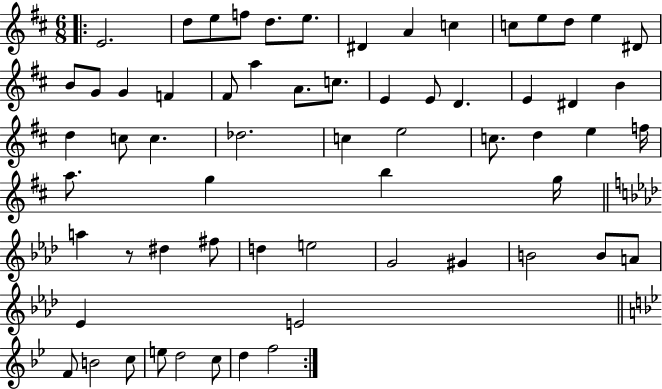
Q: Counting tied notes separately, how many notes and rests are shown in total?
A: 63